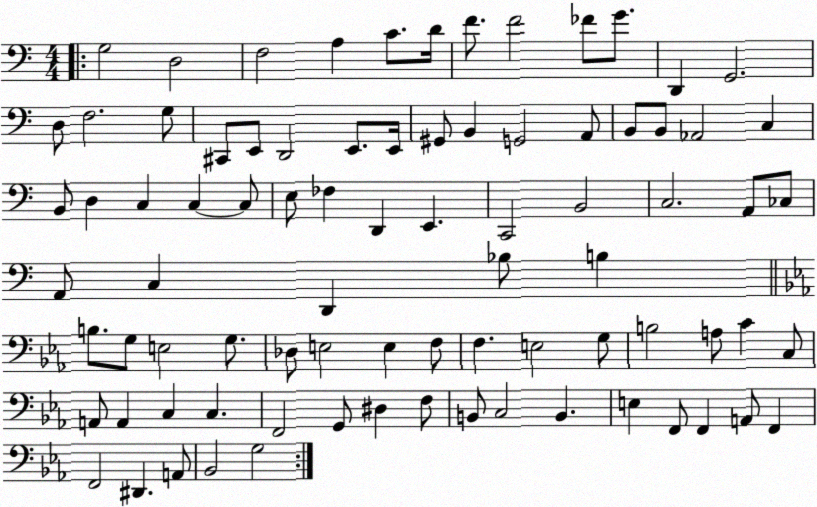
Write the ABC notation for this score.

X:1
T:
M:4/4
L:1/8
K:C clef=bass
|: G,4 D,4 | F,4 A,2 C3/2 D/2 | F3/2 F4 _F G3/2 | D,,2 G,,6 |
D, F,6 G, | ^C,, E,, D,,4 E,,3/2 E,,/2 | ^G,, B,,2 =G,,4 A,, | B,, B,, _A,,4 C,2 |
B,, D,2 C,2 C,2- C, | E, _F,2 D,,2 E,,3 | C,,4 B,,4 | C,6 A,, _C, |
A,, C,2 D,,2 _B, =B,2 ||
K:Eb clef=bass
=B,3/2 G, =E,4 G,3/2 | _D, =E,4 =E,2 F, | F,3 =E,4 G, | =B,4 =A, C2 C, |
=A,, =A,,2 C,2 C,3 | F,,4 G,, ^D,2 F, | =B,, C,4 =B,,3 | =E,2 F,, F,,2 =A,, F,,2 |
F,,4 ^D,,3 =A,, | B,,4 G,4 :|